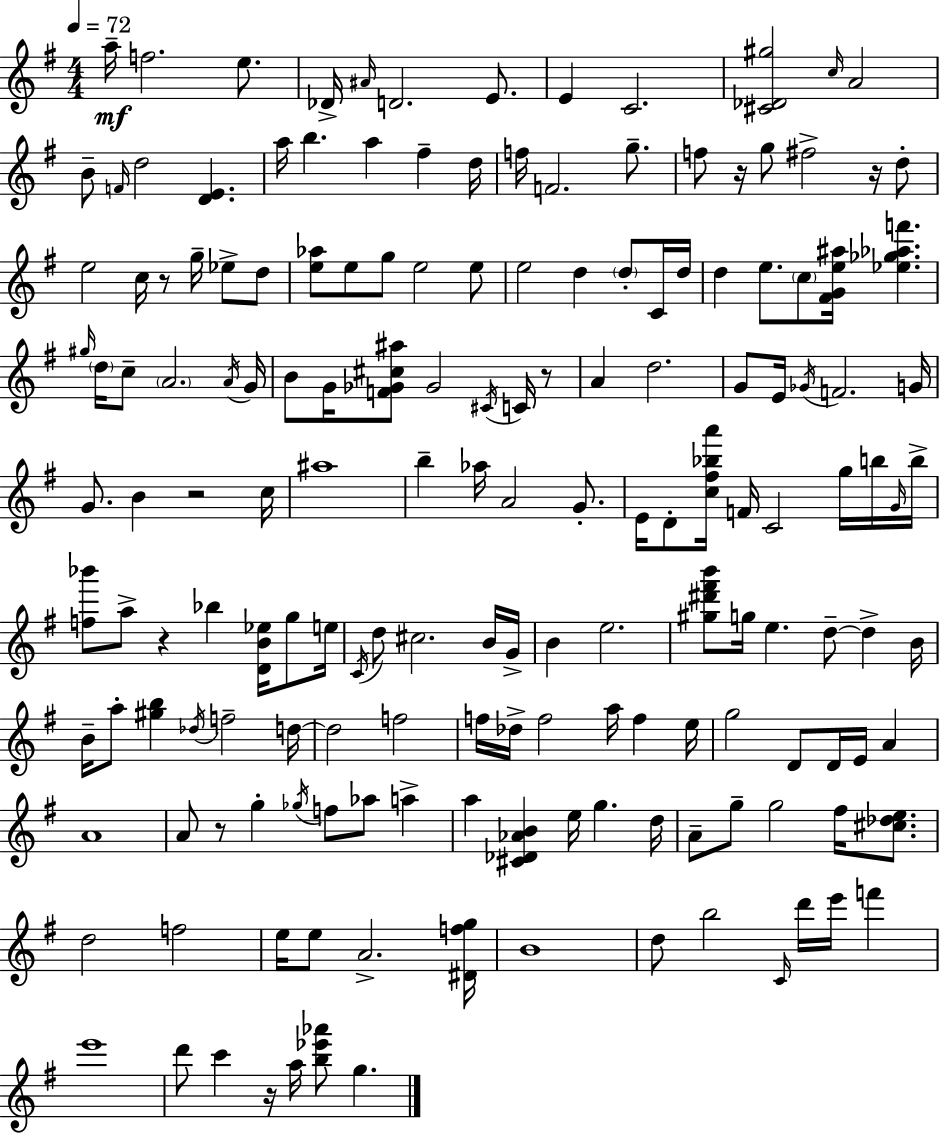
A5/s F5/h. E5/e. Db4/s {A#4/s} D4/h. E4/e. E4/q C4/h. [C#4,Db4,G#5]/h {C5/s} A4/h B4/e {F4/s} D5/h [D4,E4]/q. A5/s B5/q. A5/q F#5/q D5/s F5/s F4/h. G5/e. F5/e R/s G5/e F#5/h R/s D5/e E5/h C5/s R/e G5/s Eb5/e D5/e [E5,Ab5]/e E5/e G5/e E5/h E5/e E5/h D5/q D5/e C4/s D5/s D5/q E5/e. C5/e [F#4,G4,E5,A#5]/s [Eb5,Gb5,Ab5,F6]/q. {G#5/s} D5/s C5/e A4/h. {A4/s} G4/s B4/e G4/s [F4,Gb4,C#5,A#5]/e Gb4/h {C#4/s} C4/s R/e A4/q D5/h. G4/e E4/s {Gb4/s} F4/h. G4/s G4/e. B4/q R/h C5/s A#5/w B5/q Ab5/s A4/h G4/e. E4/s D4/e [C5,F#5,Bb5,A6]/s F4/s C4/h G5/s B5/s {G4/s} B5/s [F5,Bb6]/e A5/e R/q Bb5/q [D4,B4,Eb5]/s G5/e E5/s {C4/s} D5/e C#5/h. B4/s G4/s B4/q E5/h. [G#5,D#6,F#6,B6]/e G5/s E5/q. D5/e D5/q B4/s B4/s A5/e [G#5,B5]/q {Db5/s} F5/h D5/s D5/h F5/h F5/s Db5/s F5/h A5/s F5/q E5/s G5/h D4/e D4/s E4/s A4/q A4/w A4/e R/e G5/q {Gb5/s} F5/e Ab5/e A5/q A5/q [C#4,Db4,Ab4,B4]/q E5/s G5/q. D5/s A4/e G5/e G5/h F#5/s [C#5,Db5,E5]/e. D5/h F5/h E5/s E5/e A4/h. [D#4,F5,G5]/s B4/w D5/e B5/h {C4/s} D6/s E6/s F6/q E6/w D6/e C6/q R/s A5/s [B5,Eb6,Ab6]/e G5/q.